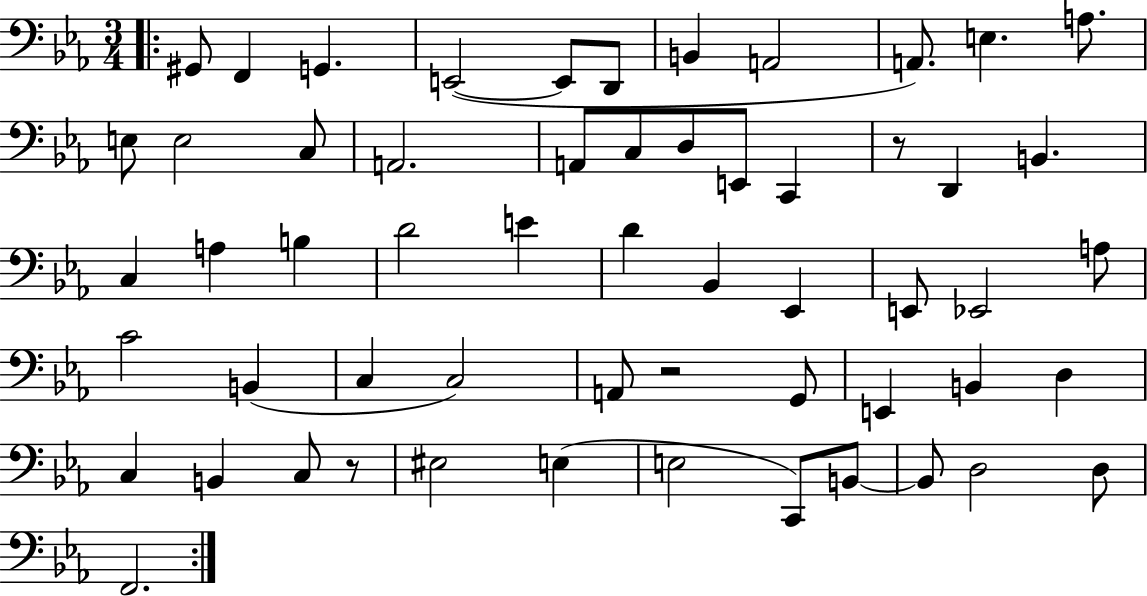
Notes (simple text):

G#2/e F2/q G2/q. E2/h E2/e D2/e B2/q A2/h A2/e. E3/q. A3/e. E3/e E3/h C3/e A2/h. A2/e C3/e D3/e E2/e C2/q R/e D2/q B2/q. C3/q A3/q B3/q D4/h E4/q D4/q Bb2/q Eb2/q E2/e Eb2/h A3/e C4/h B2/q C3/q C3/h A2/e R/h G2/e E2/q B2/q D3/q C3/q B2/q C3/e R/e E#3/h E3/q E3/h C2/e B2/e B2/e D3/h D3/e F2/h.